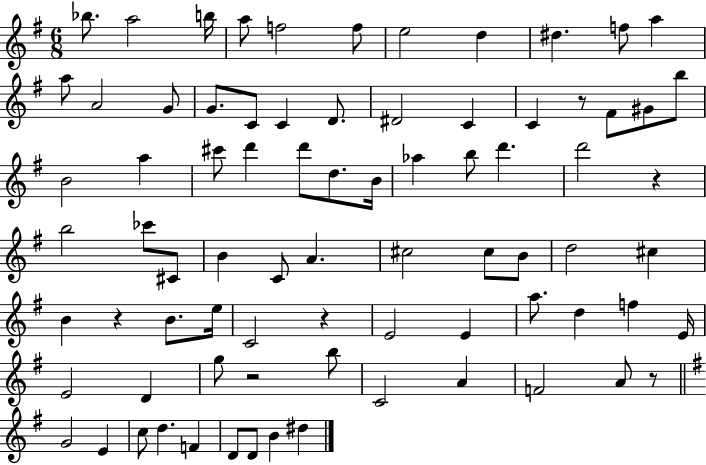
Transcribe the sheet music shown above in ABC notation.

X:1
T:
M:6/8
L:1/8
K:G
_b3/2 a4 =b/2 | a =f4 =f | e4 d2 | ^d3 =f a2 |
a A4 G | G3/2 C C2 D3/2 | ^D4 C2 | C2 z F ^G b |
B4 a2 | ^c' d'2 d' d3/2 B/2 | _a2 b d'3 | d'4 z2 |
b4 _c' ^C | B2 C A3 | ^c4 ^c B | d4 ^c2 |
B2 z2 B3/2 e/2 | C4 z2 | E4 E2 | a3/2 d2 =f2 E/2 |
E4 D2 | g z4 b | C4 A2 | =F4 A z ||
K:G
G4 E2 | c d3 =F2 | D D B2 ^d2 |]